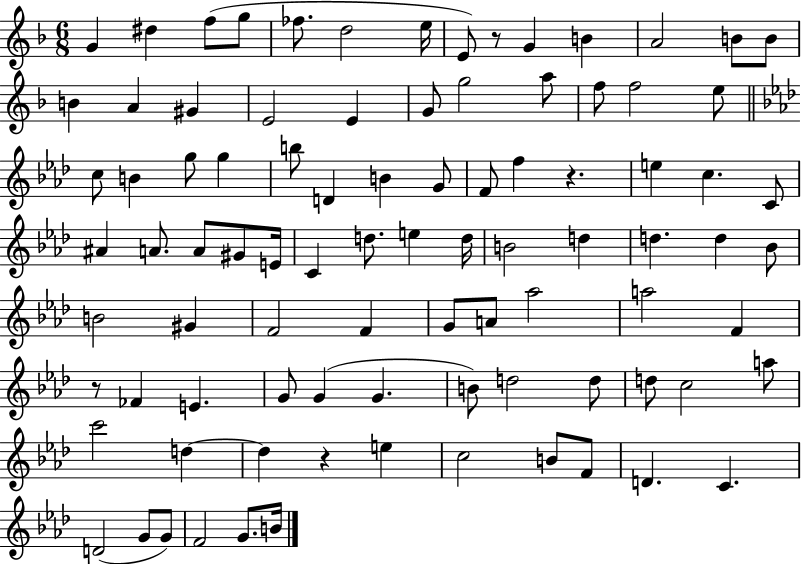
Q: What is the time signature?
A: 6/8